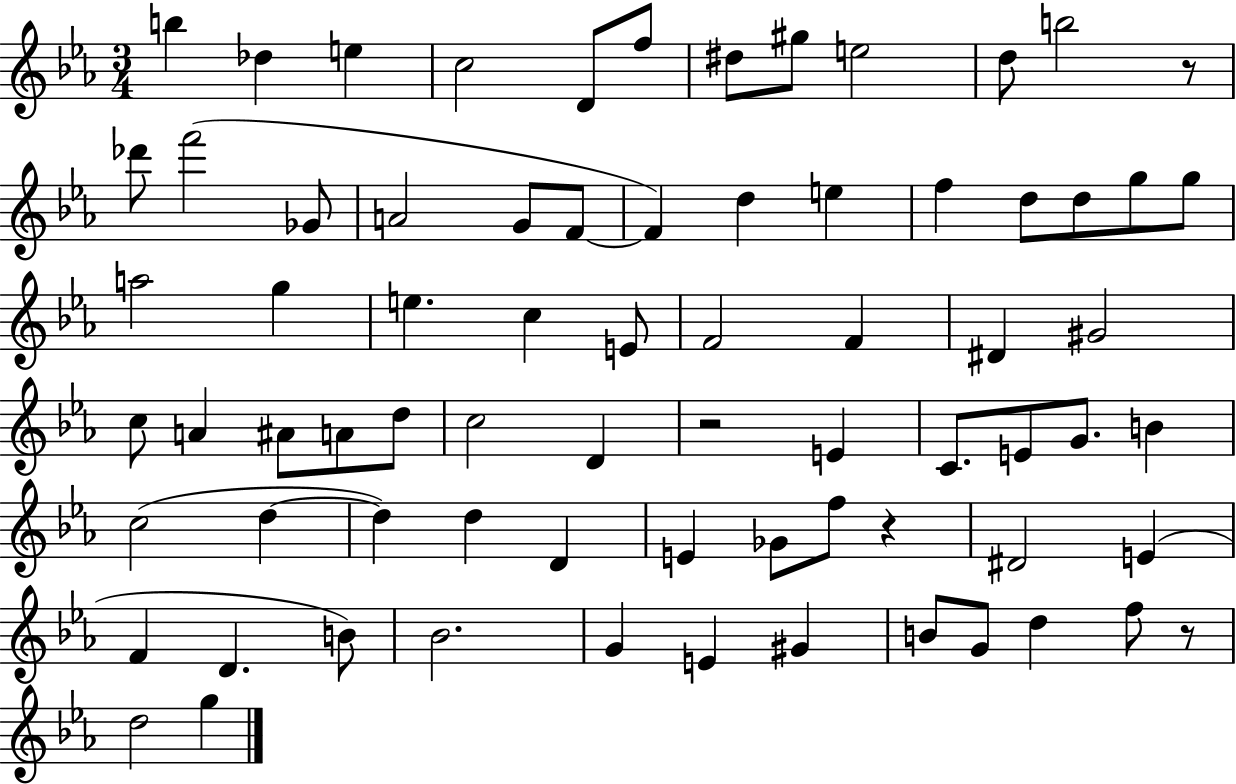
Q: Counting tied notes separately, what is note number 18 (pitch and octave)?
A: F4